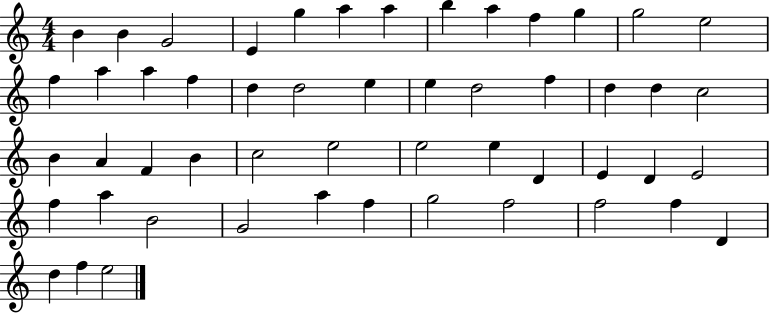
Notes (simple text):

B4/q B4/q G4/h E4/q G5/q A5/q A5/q B5/q A5/q F5/q G5/q G5/h E5/h F5/q A5/q A5/q F5/q D5/q D5/h E5/q E5/q D5/h F5/q D5/q D5/q C5/h B4/q A4/q F4/q B4/q C5/h E5/h E5/h E5/q D4/q E4/q D4/q E4/h F5/q A5/q B4/h G4/h A5/q F5/q G5/h F5/h F5/h F5/q D4/q D5/q F5/q E5/h